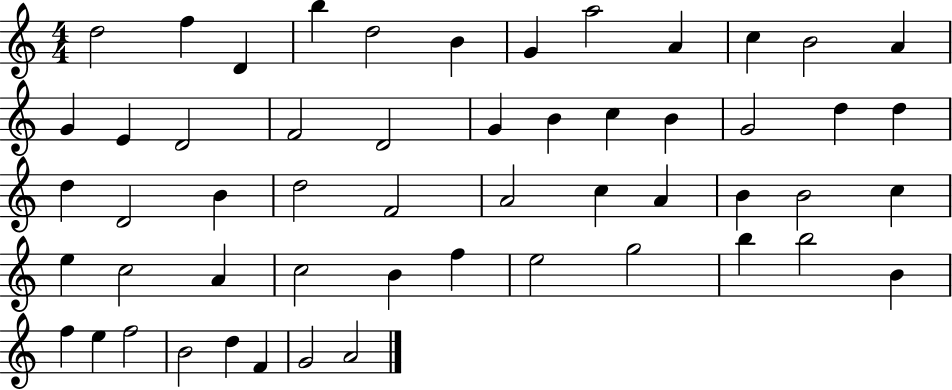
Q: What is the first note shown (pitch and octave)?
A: D5